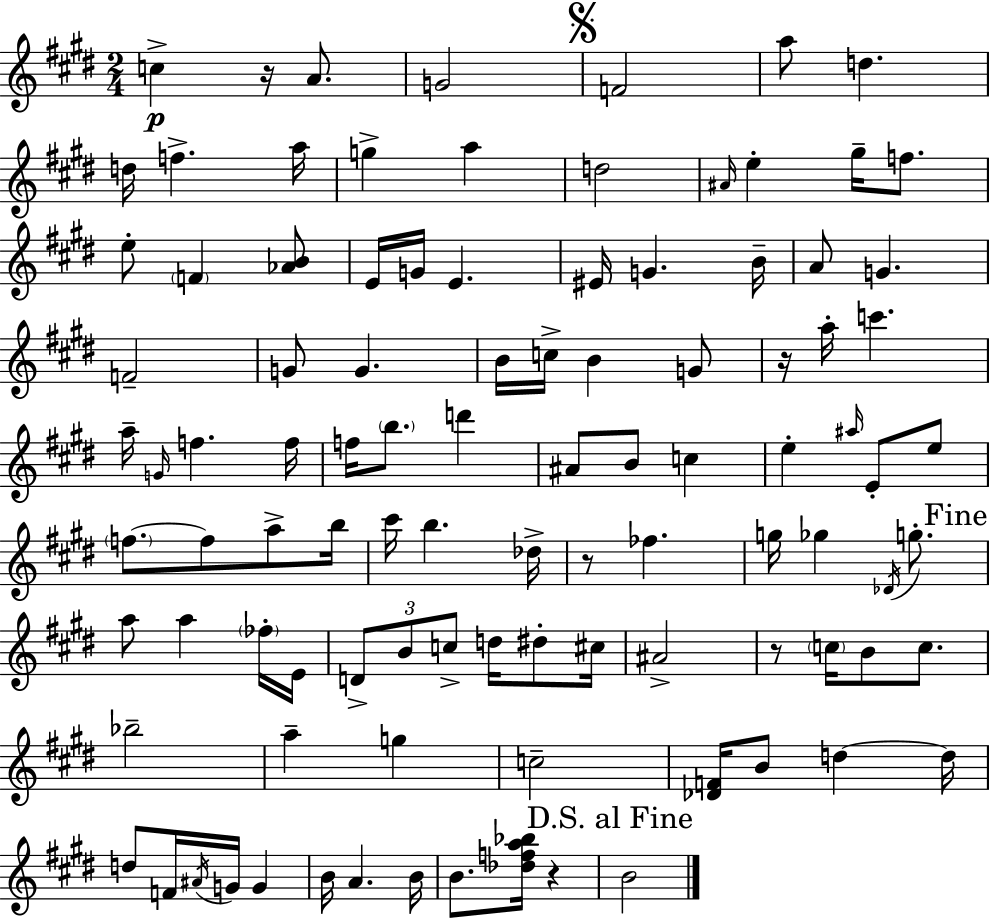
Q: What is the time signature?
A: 2/4